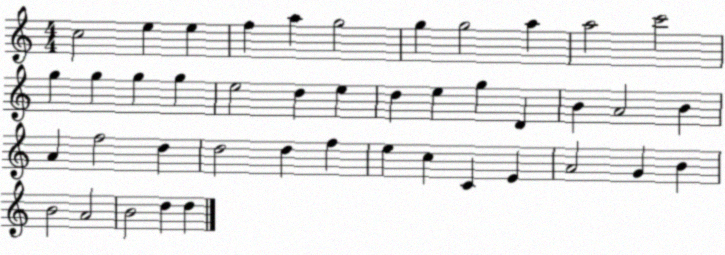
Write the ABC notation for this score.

X:1
T:
M:4/4
L:1/8
K:C
c4 e2 e2 | f2 a2 g4 | g2 g4 a2 | a4 c'4 |
g2 g2 g2 g2 | e4 d2 e2 | d2 e2 g2 D2 | B2 A4 B2 |
A2 f4 d2 | d4 d2 f2 | e2 c2 C2 E2 | A4 G2 B2 |
B4 A4 | B4 d2 d2 |]